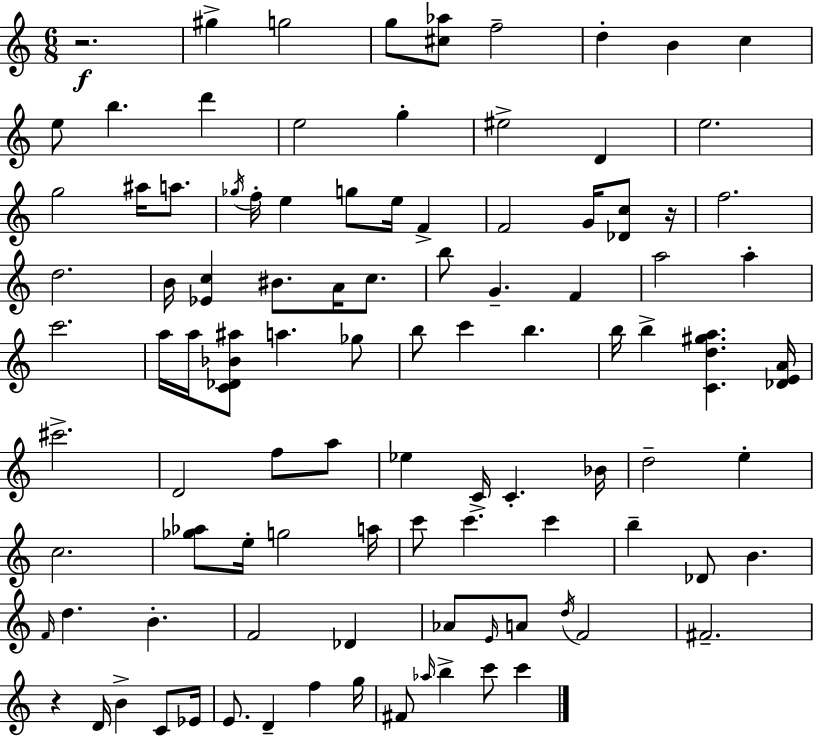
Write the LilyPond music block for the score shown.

{
  \clef treble
  \numericTimeSignature
  \time 6/8
  \key c \major
  r2.\f | gis''4-> g''2 | g''8 <cis'' aes''>8 f''2-- | d''4-. b'4 c''4 | \break e''8 b''4. d'''4 | e''2 g''4-. | eis''2-> d'4 | e''2. | \break g''2 ais''16 a''8. | \acciaccatura { ges''16 } f''16-. e''4 g''8 e''16 f'4-> | f'2 g'16 <des' c''>8 r16 | f''2. | \break d''2. | b'16 <ees' c''>4 bis'8. a'16 c''8. | b''8 g'4.-- f'4 | a''2 a''4-. | \break c'''2. | a''16 a''16 <c' des' bes' ais''>8 a''4. ges''8 | b''8 c'''4 b''4. | b''16 b''4-> <c' d'' gis'' a''>4. <des' e' a'>16 | \break cis'''2.-> | d'2 f''8 a''8 | ees''4 c'16-> c'4.-. bes'16 | d''2-- e''4-. | \break c''2. | <ges'' aes''>8 e''16-. g''2 a''16 | c'''8 c'''4. c'''4 | b''4-- des'8 b'4. | \break \grace { f'16 } d''4. b'4.-. | f'2 des'4 | aes'8 \grace { e'16 } a'8 \acciaccatura { d''16 } f'2 | fis'2.-- | \break r4 d'16 b'4-> c'8 ees'16 | e'8. d'4-- f''4 g''16 | fis'8 \grace { aes''16 } b''4-> c'''8 c'''4 | \bar "|."
}